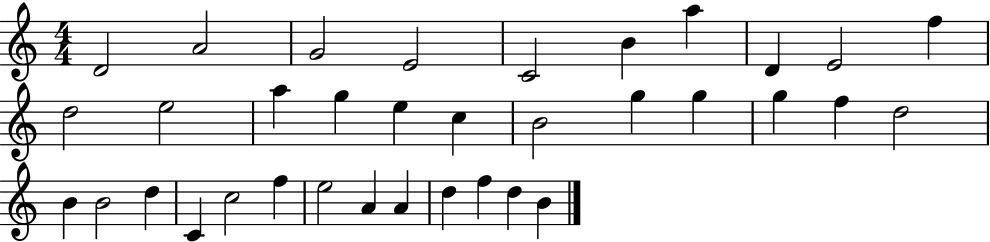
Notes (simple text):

D4/h A4/h G4/h E4/h C4/h B4/q A5/q D4/q E4/h F5/q D5/h E5/h A5/q G5/q E5/q C5/q B4/h G5/q G5/q G5/q F5/q D5/h B4/q B4/h D5/q C4/q C5/h F5/q E5/h A4/q A4/q D5/q F5/q D5/q B4/q